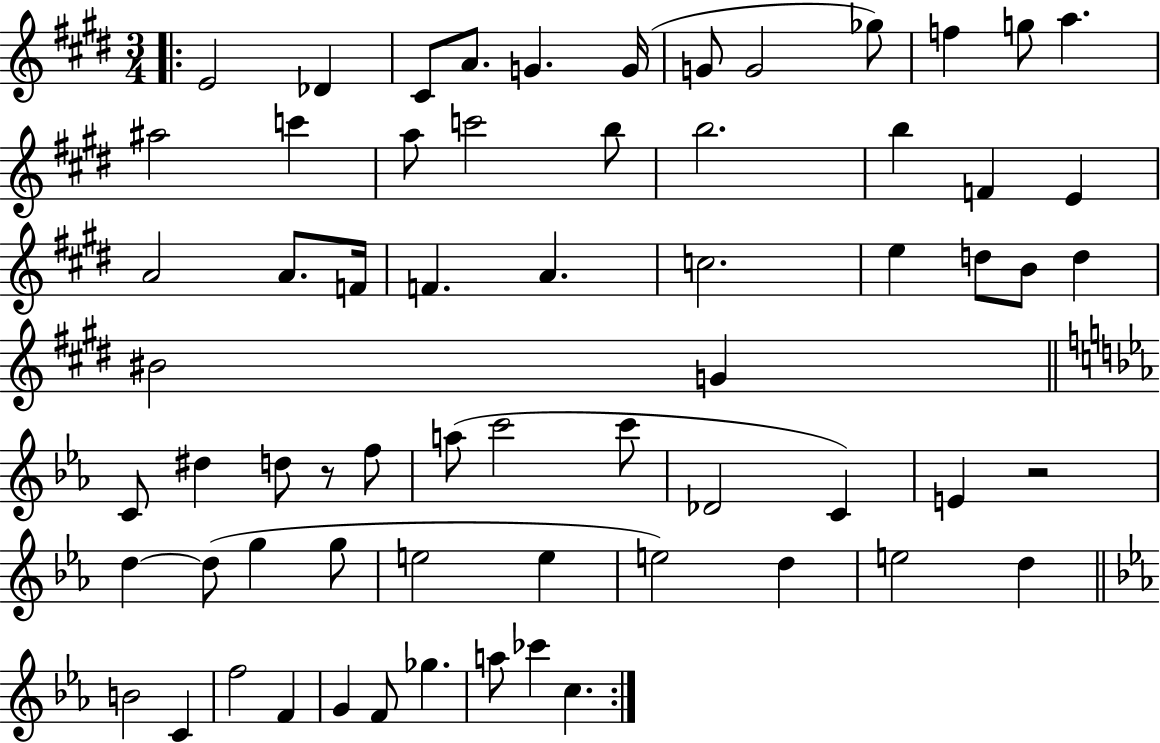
{
  \clef treble
  \numericTimeSignature
  \time 3/4
  \key e \major
  \repeat volta 2 { \bar ".|:" e'2 des'4 | cis'8 a'8. g'4. g'16( | g'8 g'2 ges''8) | f''4 g''8 a''4. | \break ais''2 c'''4 | a''8 c'''2 b''8 | b''2. | b''4 f'4 e'4 | \break a'2 a'8. f'16 | f'4. a'4. | c''2. | e''4 d''8 b'8 d''4 | \break bis'2 g'4 | \bar "||" \break \key ees \major c'8 dis''4 d''8 r8 f''8 | a''8( c'''2 c'''8 | des'2 c'4) | e'4 r2 | \break d''4~ d''8( g''4 g''8 | e''2 e''4 | e''2) d''4 | e''2 d''4 | \break \bar "||" \break \key c \minor b'2 c'4 | f''2 f'4 | g'4 f'8 ges''4. | a''8 ces'''4 c''4. | \break }
}